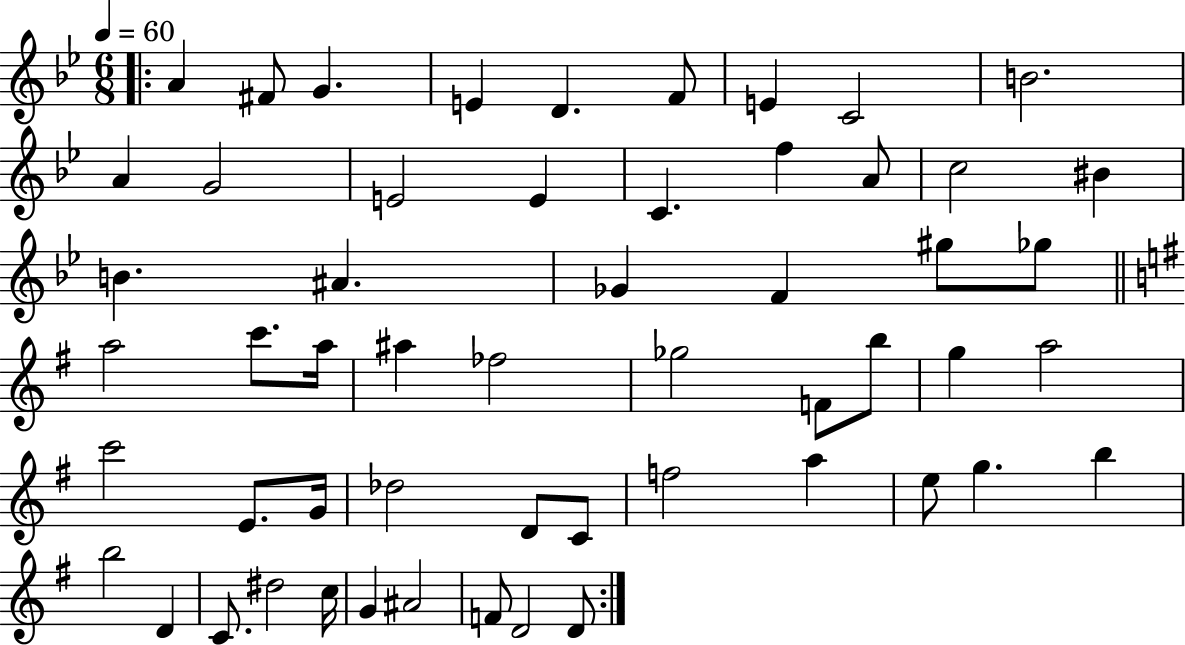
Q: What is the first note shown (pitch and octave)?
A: A4